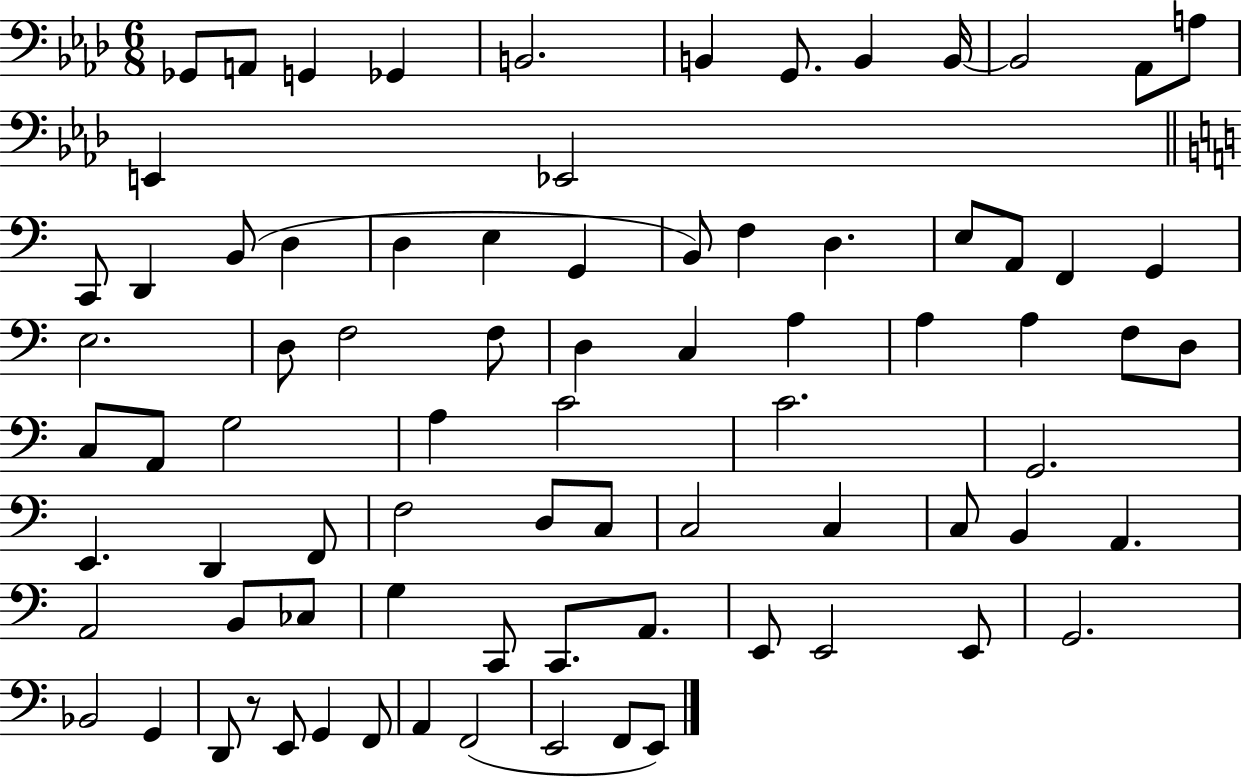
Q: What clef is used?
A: bass